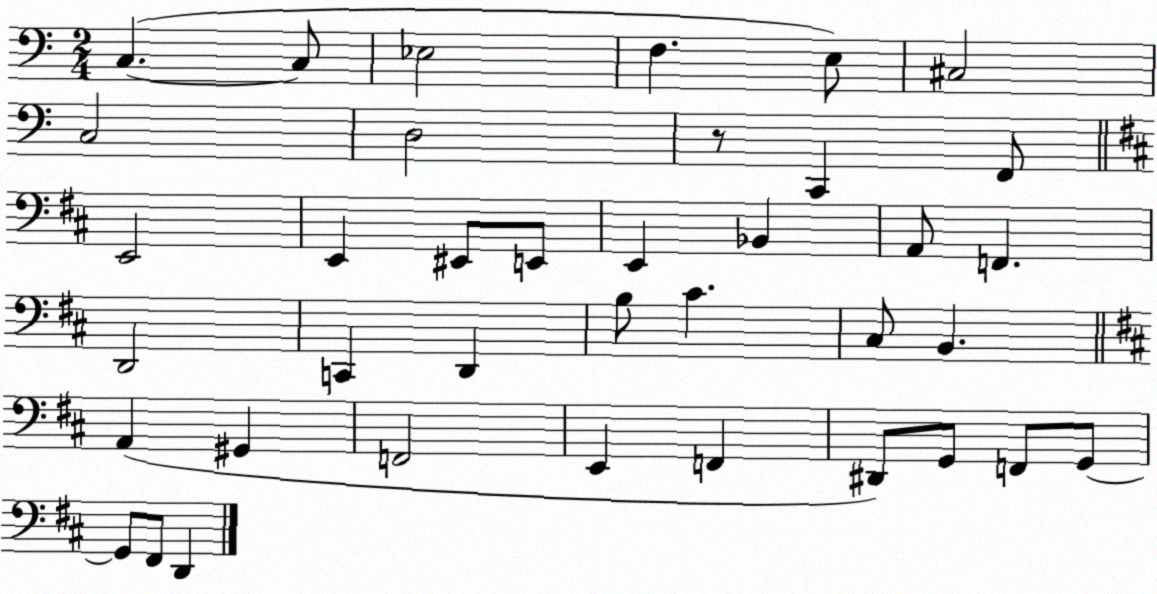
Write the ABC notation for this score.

X:1
T:
M:2/4
L:1/8
K:C clef=bass
(C,3- C, | _E,4 | F,3 E,) | ^C,4 |
C,4 | D,4 | z C,,2 F,, ||
K:Bm clef=bass
E,,4 | E,,2 ^E,, =E,, | E,,2 _B,,2 | A,, =F,,3 |
D,,4 | =C,,2 D,,2 | B, C3 | C, B,,3 ||
K:Bm clef=bass
(A,,2 ^G,,2 | =F,,4 | E,,2 =F,,2 | ^D,,) G,, =F,, G,,- |
G,, F,, D,,2 |]